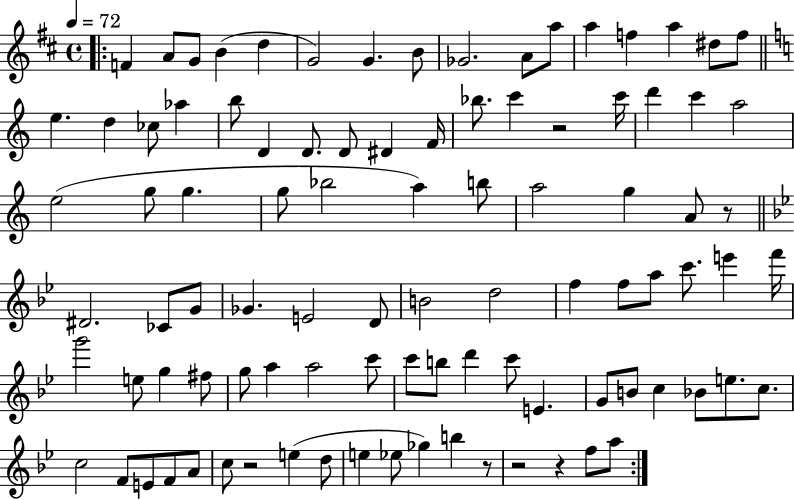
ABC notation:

X:1
T:
M:C
L:1/8
Q:1/4=72
K:D
|: =F2 A G (B2 d2 | G4) G3 B | _G6 A a | a2 =f2 a2 ^d =f ||
K:C
e3 d2 _c _a2 | b D2 D3/2 D ^D2 F/2 | _b3/2 c'2 z4 c'/2 | d'2 c'2 a4 |
(e4 g g3 | g _b4 a2) =b | a4 g2 A z ||
K:Bb
^D6 _C G | _G3 =E4 D | =B4 d4 | f2 f a c'3/2 =e'2 f'/2 |
g'4 =e g2 ^f | g a2 a4 c' | c' =b d'2 c' =E3 | G =B c2 _B =e3/2 c3/2 |
c4 F =E F A | c z4 (=e2 d | =e2 _e _g2) =b2 z | z4 z2 f a :|